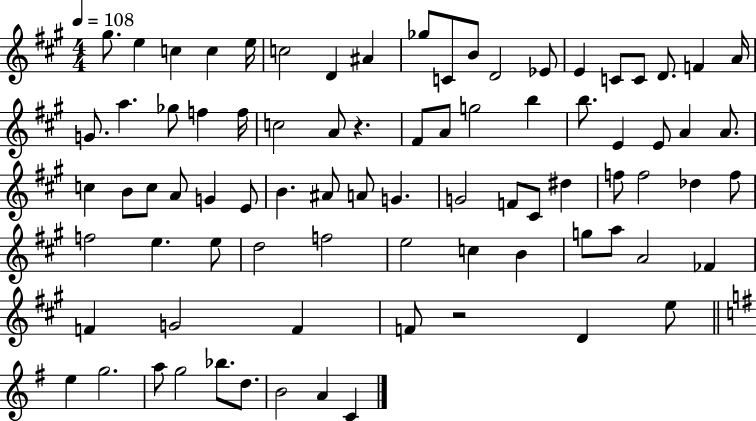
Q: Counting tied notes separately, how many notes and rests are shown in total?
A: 82